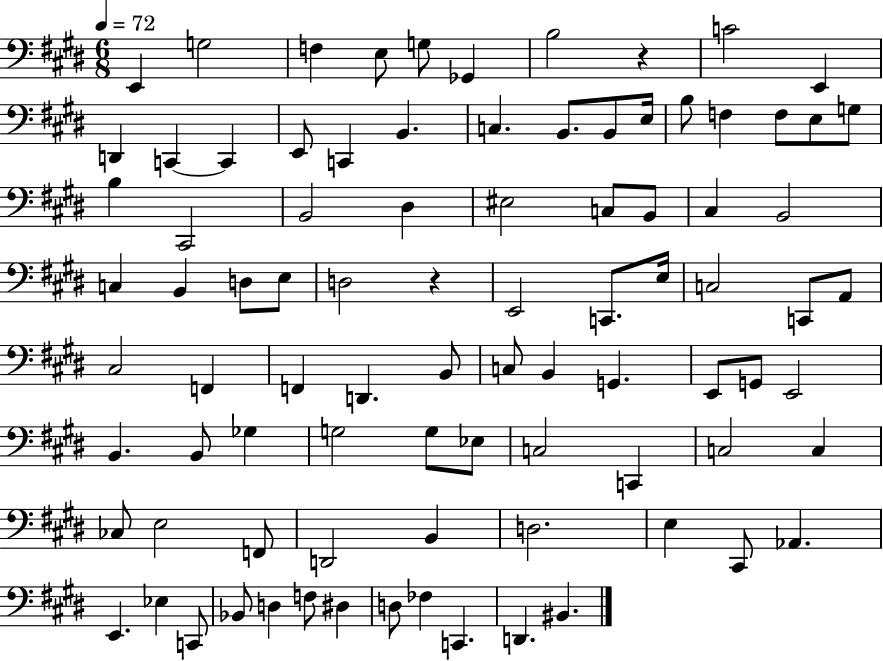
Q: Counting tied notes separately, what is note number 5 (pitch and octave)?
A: G3